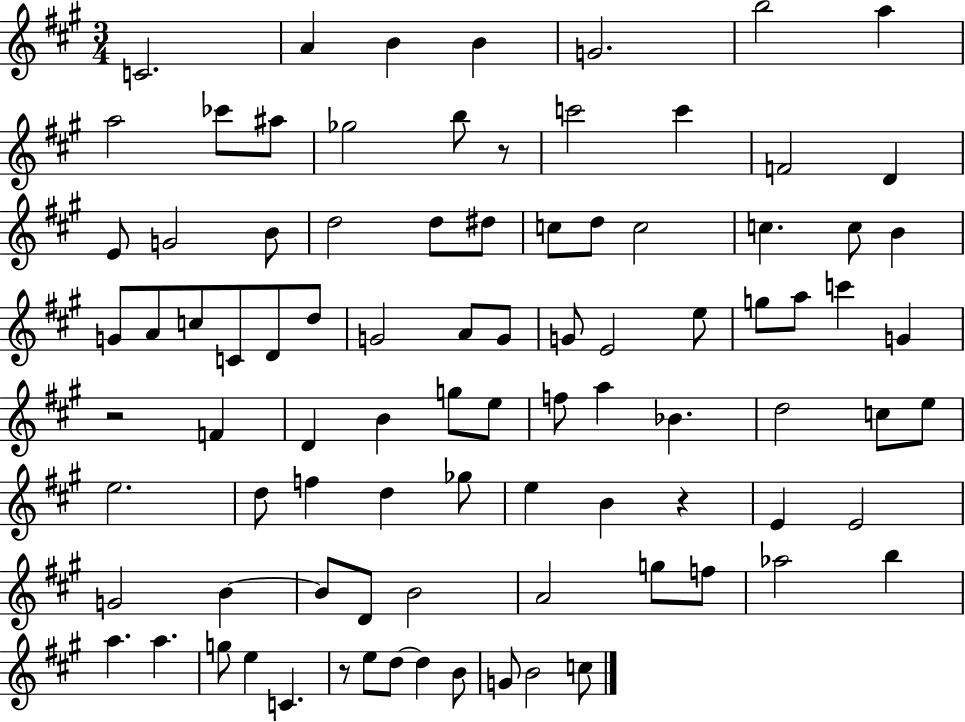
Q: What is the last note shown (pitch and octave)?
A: C5